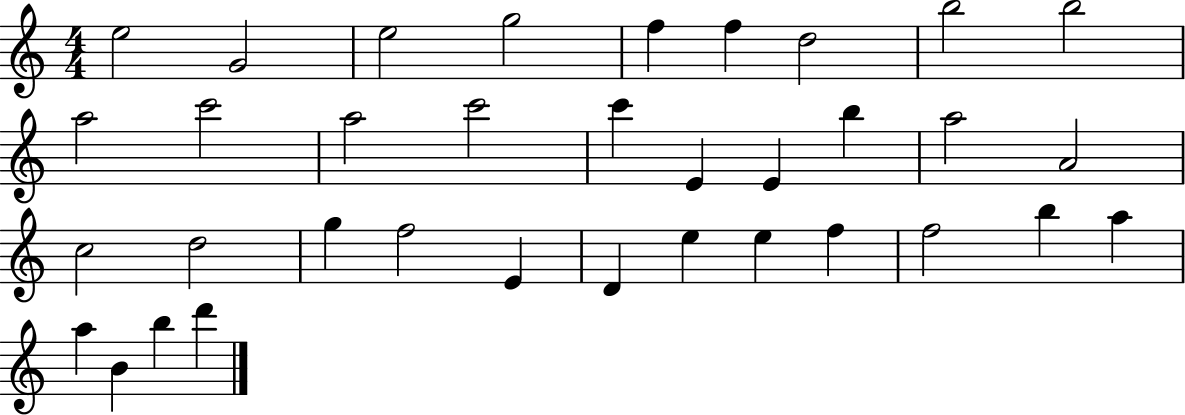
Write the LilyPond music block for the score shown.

{
  \clef treble
  \numericTimeSignature
  \time 4/4
  \key c \major
  e''2 g'2 | e''2 g''2 | f''4 f''4 d''2 | b''2 b''2 | \break a''2 c'''2 | a''2 c'''2 | c'''4 e'4 e'4 b''4 | a''2 a'2 | \break c''2 d''2 | g''4 f''2 e'4 | d'4 e''4 e''4 f''4 | f''2 b''4 a''4 | \break a''4 b'4 b''4 d'''4 | \bar "|."
}